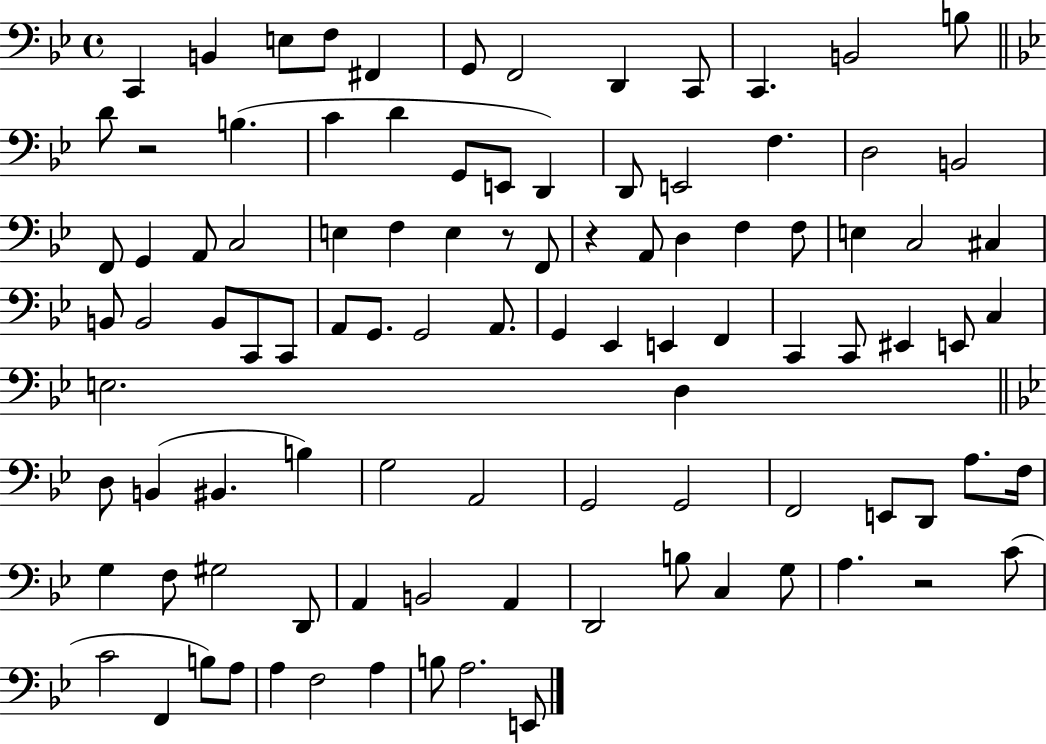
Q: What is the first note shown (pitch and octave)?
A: C2